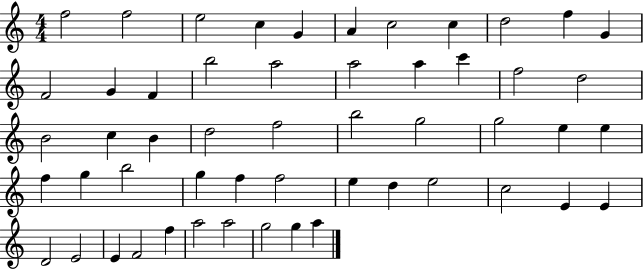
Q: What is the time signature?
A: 4/4